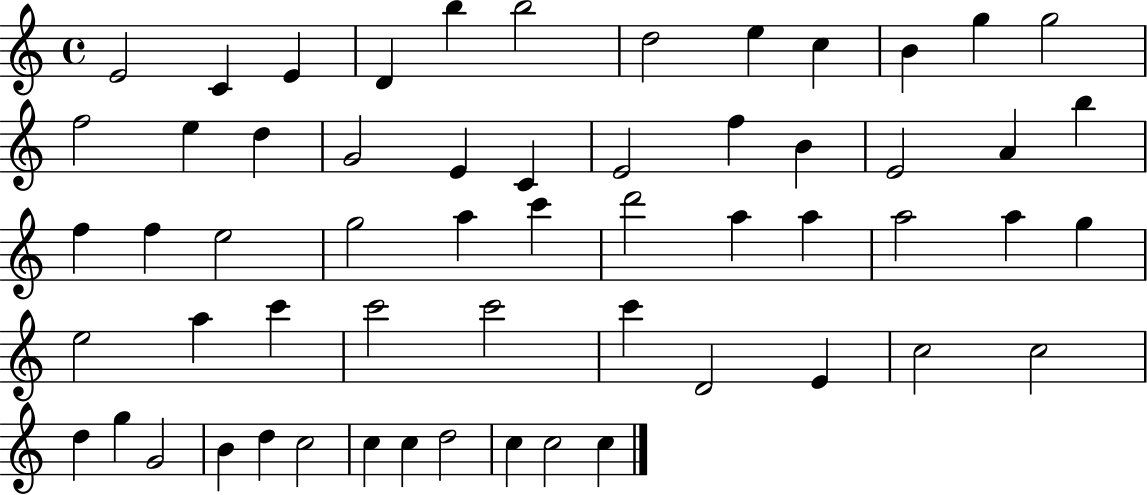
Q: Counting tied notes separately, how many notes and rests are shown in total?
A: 58